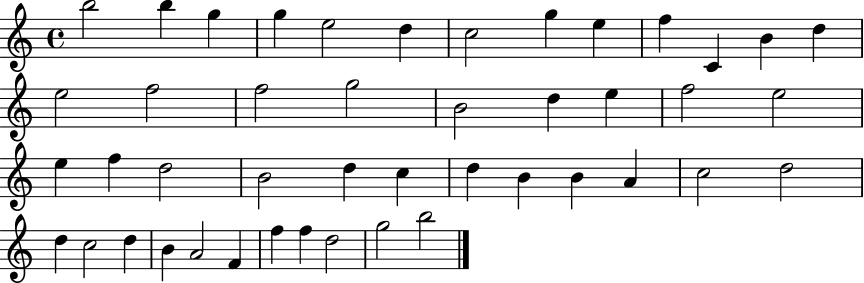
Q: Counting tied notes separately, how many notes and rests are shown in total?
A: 45